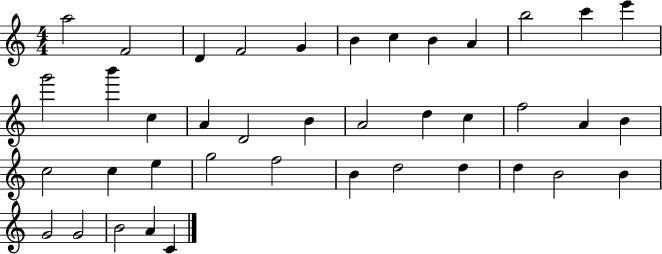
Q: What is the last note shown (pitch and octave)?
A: C4